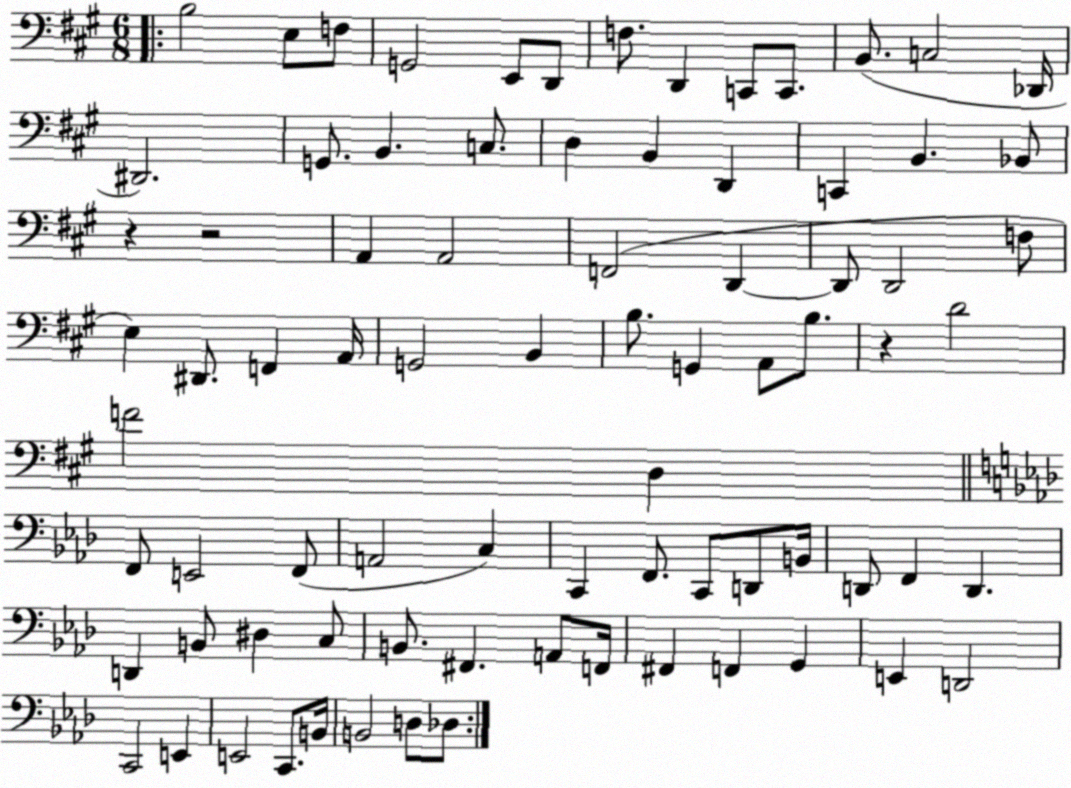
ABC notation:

X:1
T:
M:6/8
L:1/8
K:A clef=bass
|: B,4 E, =F, | =G,,4 E,, D,, | =F,3/2 D,,2 =C,, =C,,3/2 | (B,,3/2 =C,4 _D,,/2 |
^D,,6) | =G,,3/2 B,,3 =C,3/2 | D,2 B,,2 D,,2 | =C,,2 B,,3 _B,, |
z2 z4 | A,,2 A,,4 | (=F,,4 D,,2- | D,, D,,4 =F, |
E,2) ^D,,3/2 =F,,2 A,,/2 | =G,,4 B,,2 | B,3/2 =G,,2 A,, B,3/2 | z2 D4 |
=F4 D,2 ||
K:Ab clef=bass
F,, =E,,4 (F,, | =A,,4 C,2) | C,,2 F,,3/2 C,, =D,, =B,,/2 | =D,, F,,2 =D,,3 |
=D,,2 =B,, ^D,2 C, | =B,,3/2 ^F,,3 =A,, =F,,/2 | ^F,,2 =F,,2 G,,2 | =E,,2 =D,,4 |
C,,4 =E,,2 | =E,,4 C,,3/2 =B,,/2 | =B,,4 =D, _D, :|